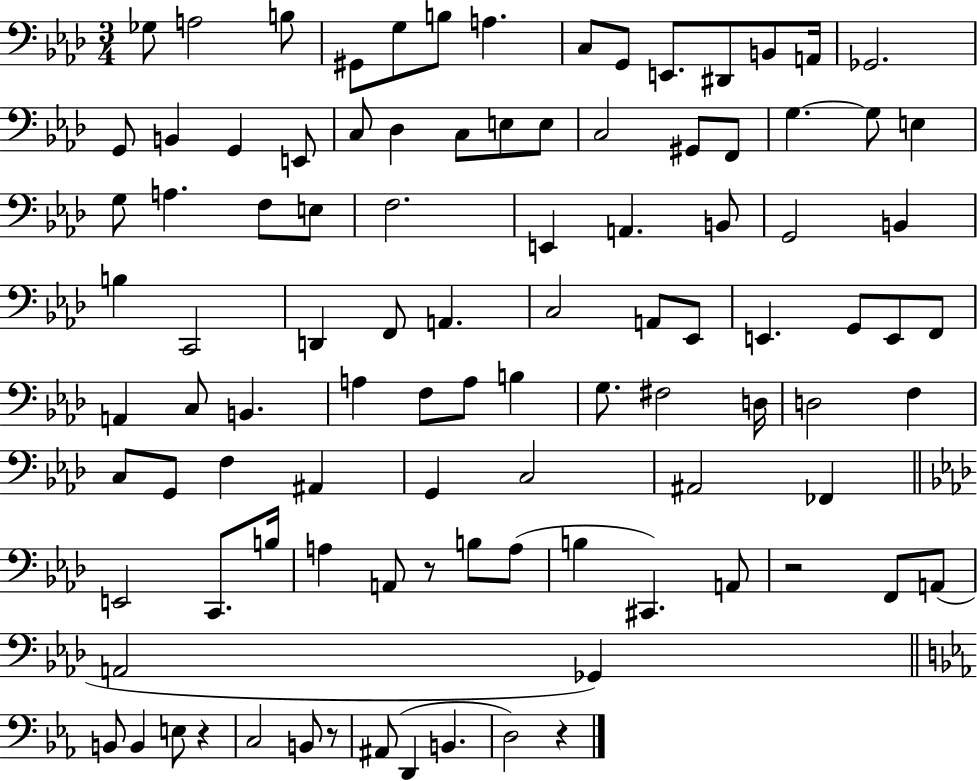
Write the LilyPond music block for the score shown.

{
  \clef bass
  \numericTimeSignature
  \time 3/4
  \key aes \major
  ges8 a2 b8 | gis,8 g8 b8 a4. | c8 g,8 e,8. dis,8 b,8 a,16 | ges,2. | \break g,8 b,4 g,4 e,8 | c8 des4 c8 e8 e8 | c2 gis,8 f,8 | g4.~ g8 e4 | \break g8 a4. f8 e8 | f2. | e,4 a,4. b,8 | g,2 b,4 | \break b4 c,2 | d,4 f,8 a,4. | c2 a,8 ees,8 | e,4. g,8 e,8 f,8 | \break a,4 c8 b,4. | a4 f8 a8 b4 | g8. fis2 d16 | d2 f4 | \break c8 g,8 f4 ais,4 | g,4 c2 | ais,2 fes,4 | \bar "||" \break \key f \minor e,2 c,8. b16 | a4 a,8 r8 b8 a8( | b4 cis,4.) a,8 | r2 f,8 a,8( | \break a,2 ges,4) | \bar "||" \break \key c \minor b,8 b,4 e8 r4 | c2 b,8 r8 | ais,8( d,4 b,4. | d2) r4 | \break \bar "|."
}